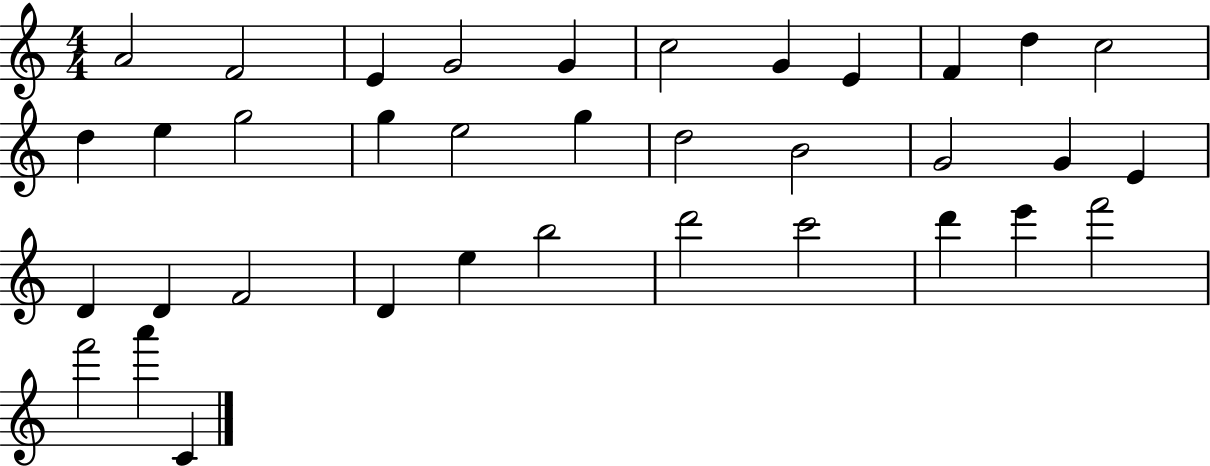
{
  \clef treble
  \numericTimeSignature
  \time 4/4
  \key c \major
  a'2 f'2 | e'4 g'2 g'4 | c''2 g'4 e'4 | f'4 d''4 c''2 | \break d''4 e''4 g''2 | g''4 e''2 g''4 | d''2 b'2 | g'2 g'4 e'4 | \break d'4 d'4 f'2 | d'4 e''4 b''2 | d'''2 c'''2 | d'''4 e'''4 f'''2 | \break f'''2 a'''4 c'4 | \bar "|."
}